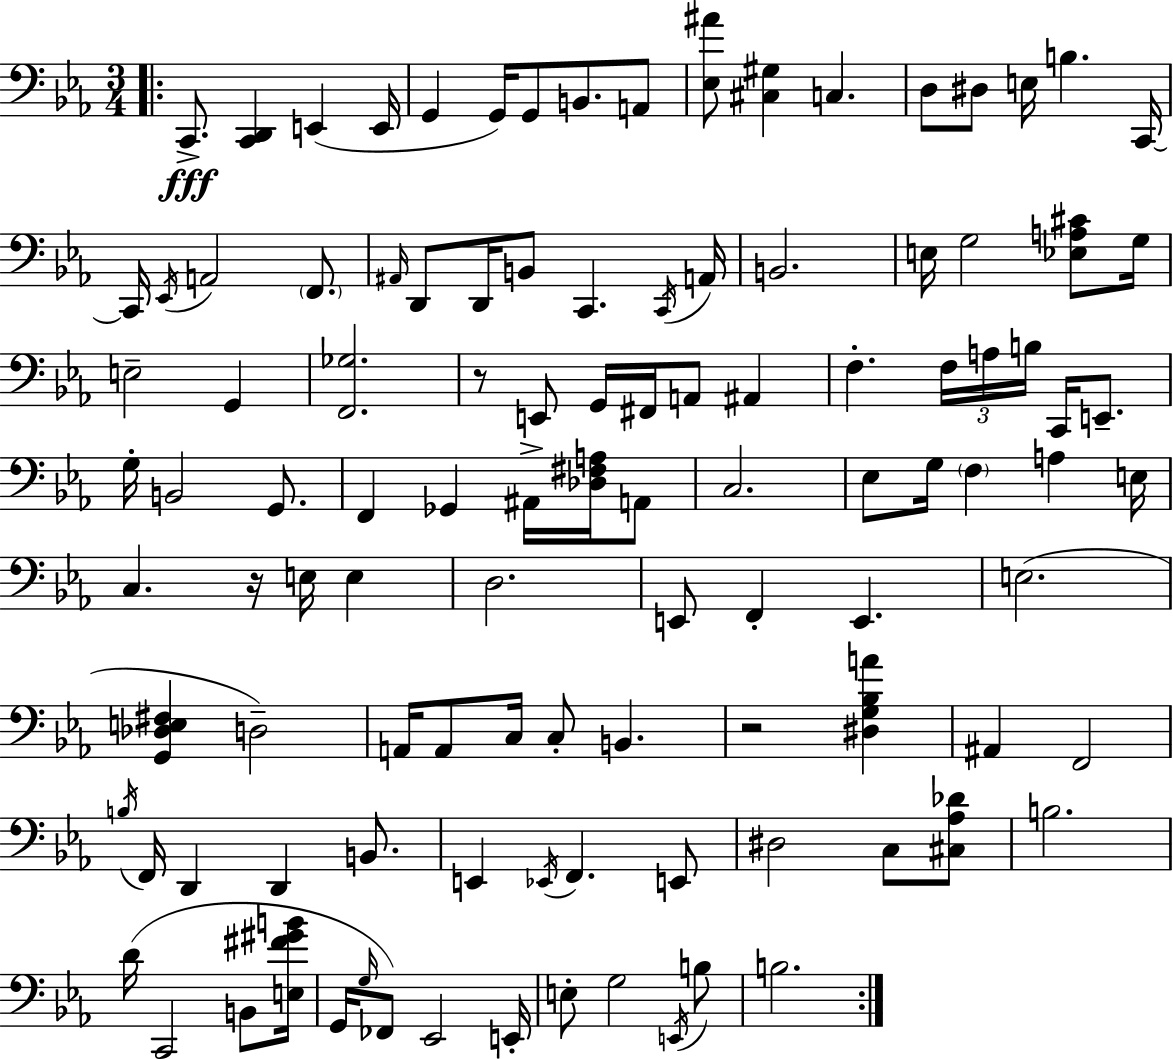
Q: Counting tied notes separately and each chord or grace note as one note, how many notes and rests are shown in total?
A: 109